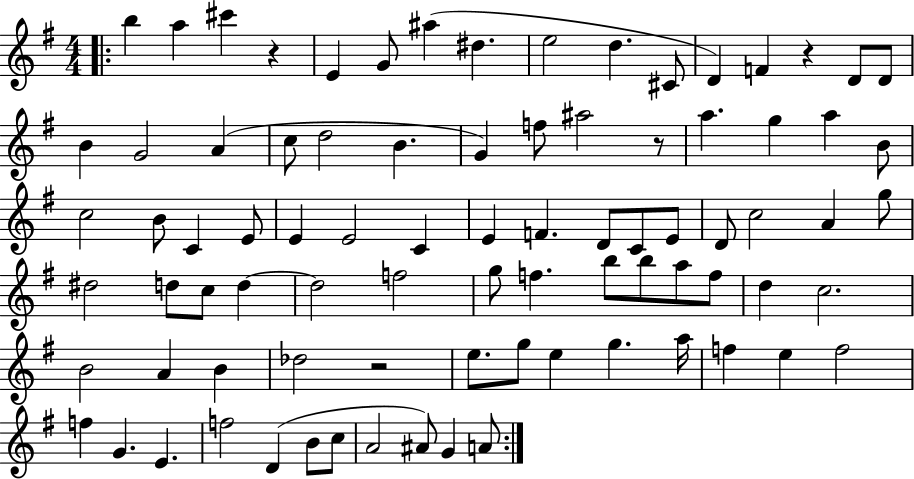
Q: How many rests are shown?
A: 4